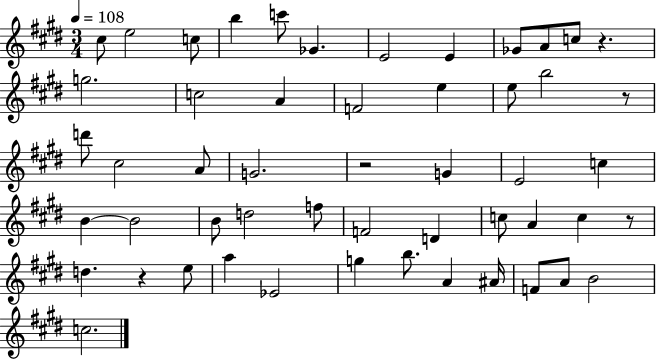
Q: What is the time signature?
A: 3/4